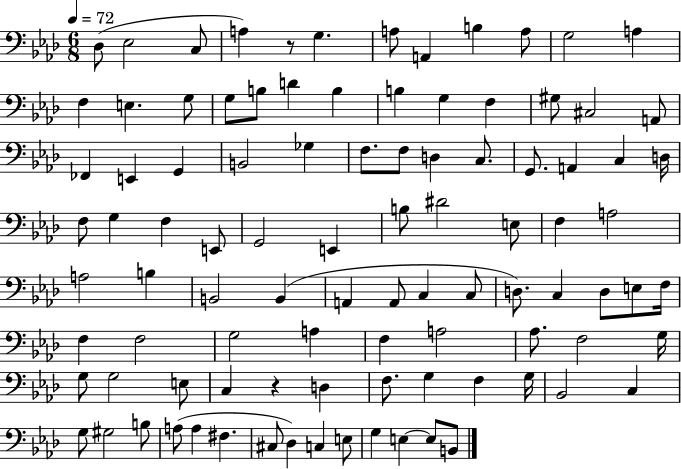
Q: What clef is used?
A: bass